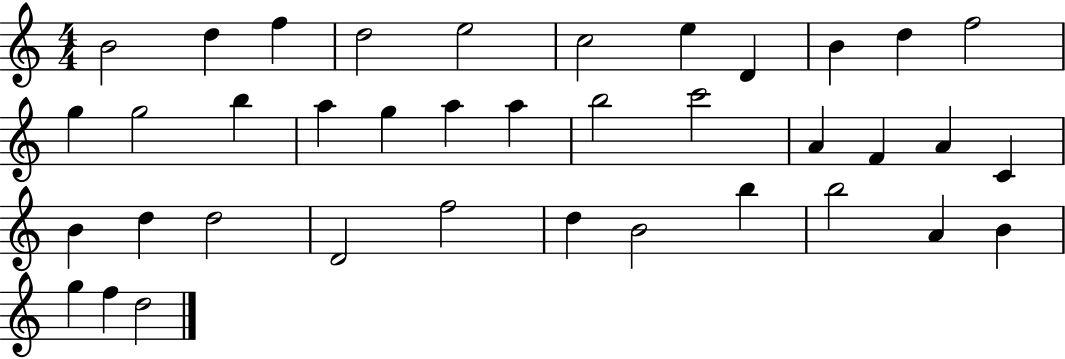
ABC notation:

X:1
T:
M:4/4
L:1/8
K:C
B4 d2 f2 | d4 e4 | c4 e2 D2 | B2 d2 f4 |
g2 g4 b2 | a2 g2 a2 a2 | b4 c'4 | A2 F2 A2 C2 |
B2 d2 d4 | D4 f4 | d2 B4 b2 | b4 A2 B2 |
g2 f2 d4 |]